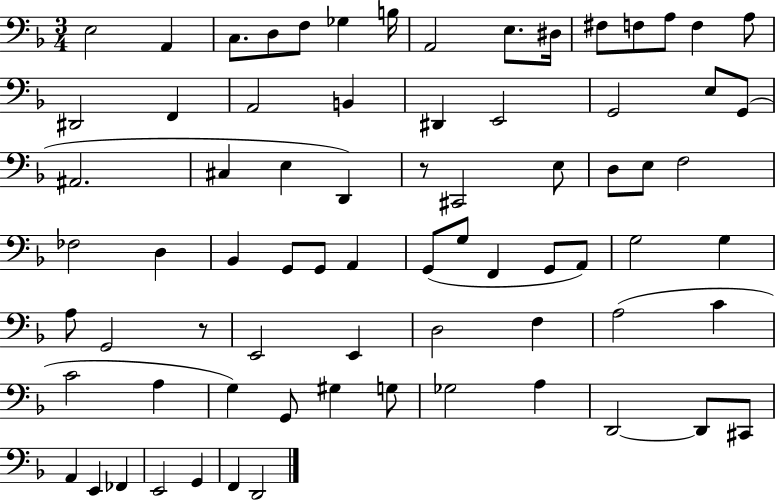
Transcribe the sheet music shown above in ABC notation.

X:1
T:
M:3/4
L:1/8
K:F clef=bass
E,4 A,,2 | C,3/2 D, F, _G,2 =B,/2 | A,,4 E,3/2 ^D,/2 | ^F, =F, A, =F,2 A, |
^D,,4 F,,2 | A,,4 =B,,2 | ^D,,2 E,,4 | G,,4 E, (G,, |
^A,,6 | ^C,2 E,2 D,,2) | z ^C,,4 E, | D, E, F,4 |
_F,4 D,2 | B,,2 G,, G,, A,,2 | (G,, G, F,,2 G,, A,,) | G,4 G,2 |
A, G,,4 z | E,,4 E,,2 | D,4 F,2 | (A,4 C2 |
C4 A,2 | G,2) G,, ^G,2 =G, | _G,4 A,2 | D,,4- D,, ^C,, |
A,,2 E,,2 _F,,2 | E,,4 G,,2 | F,,2 D,,4 |]